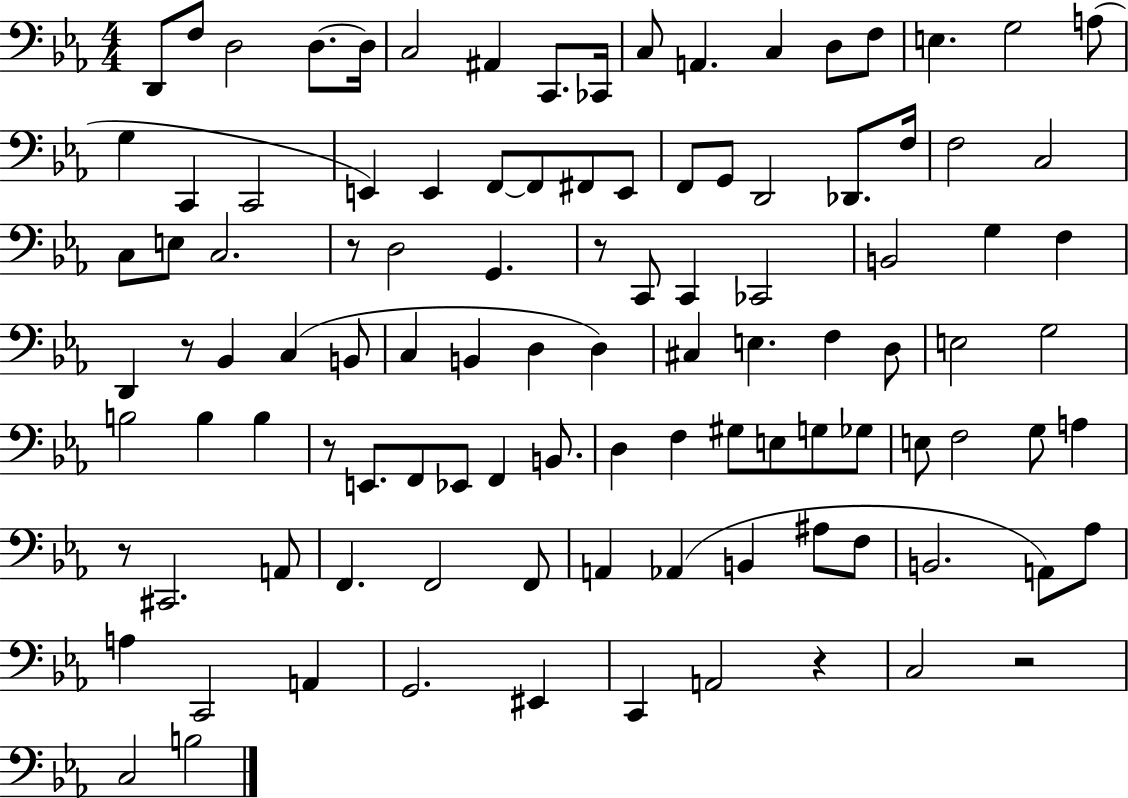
D2/e F3/e D3/h D3/e. D3/s C3/h A#2/q C2/e. Cb2/s C3/e A2/q. C3/q D3/e F3/e E3/q. G3/h A3/e G3/q C2/q C2/h E2/q E2/q F2/e F2/e F#2/e E2/e F2/e G2/e D2/h Db2/e. F3/s F3/h C3/h C3/e E3/e C3/h. R/e D3/h G2/q. R/e C2/e C2/q Cb2/h B2/h G3/q F3/q D2/q R/e Bb2/q C3/q B2/e C3/q B2/q D3/q D3/q C#3/q E3/q. F3/q D3/e E3/h G3/h B3/h B3/q B3/q R/e E2/e. F2/e Eb2/e F2/q B2/e. D3/q F3/q G#3/e E3/e G3/e Gb3/e E3/e F3/h G3/e A3/q R/e C#2/h. A2/e F2/q. F2/h F2/e A2/q Ab2/q B2/q A#3/e F3/e B2/h. A2/e Ab3/e A3/q C2/h A2/q G2/h. E#2/q C2/q A2/h R/q C3/h R/h C3/h B3/h